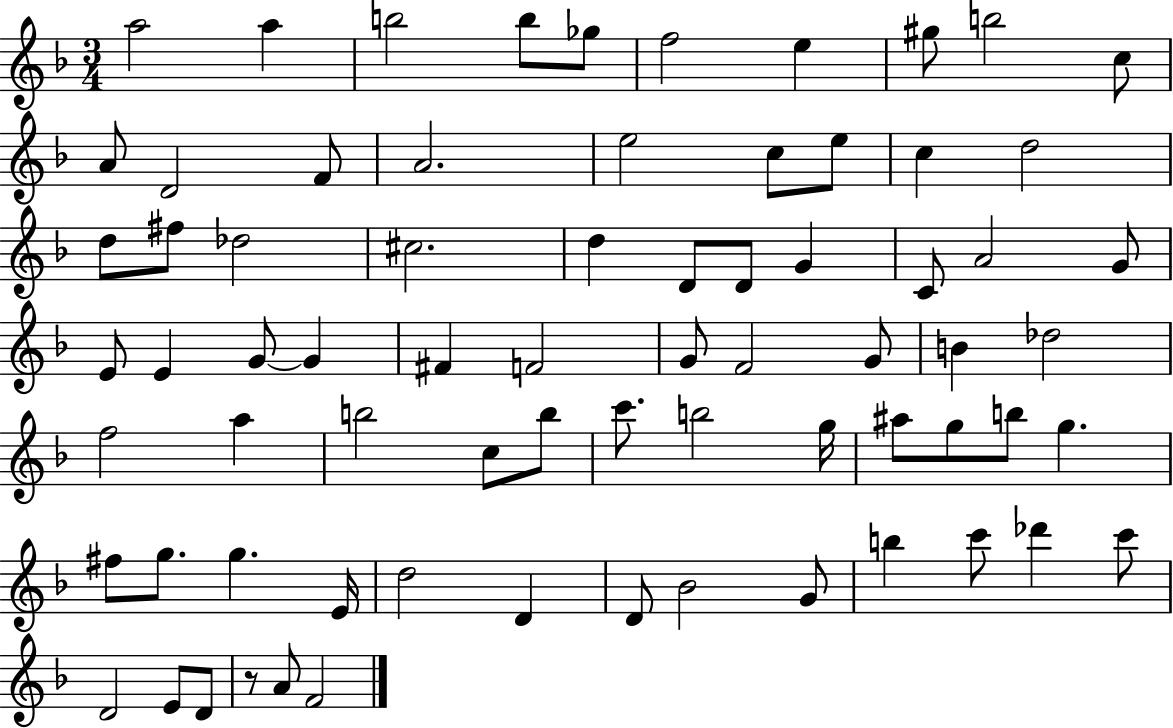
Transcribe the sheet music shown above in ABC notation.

X:1
T:
M:3/4
L:1/8
K:F
a4 a2 | =b4 =b _g | f4 e2 | ^g =b4 c |
A D4 F | A6 | e4 c e | c2 d4 |
d ^f _d4 | ^c6 | d2 D D G2 | C A4 G |
E E2 G- G2 | ^F2 =F4 | G F4 G | =B2 _d4 |
f4 a2 | =b4 c =b | c'3/2 =b4 g/2 | ^a g =b g3 |
^f g3/2 g3 E/2 | d4 D2 | D B4 G | =b2 c' _d'2 c' |
D4 E D | z A F4 |]